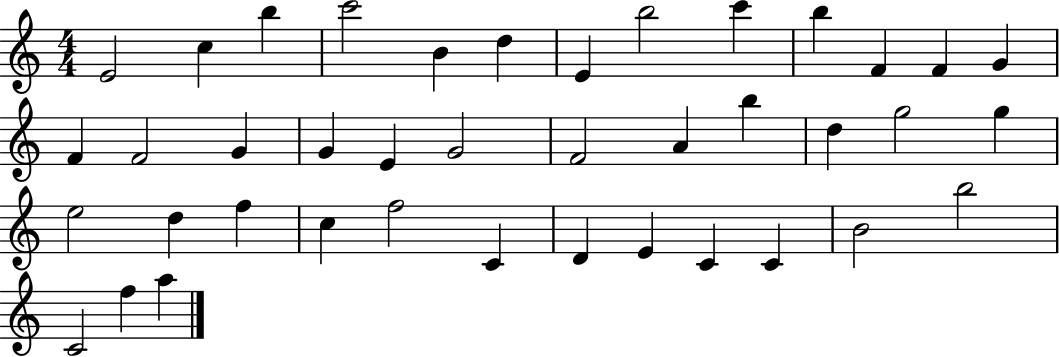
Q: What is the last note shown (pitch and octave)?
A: A5